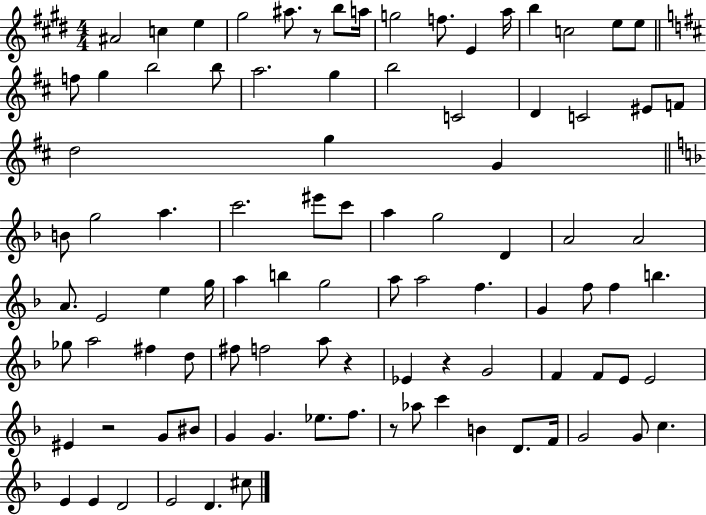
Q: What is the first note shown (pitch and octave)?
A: A#4